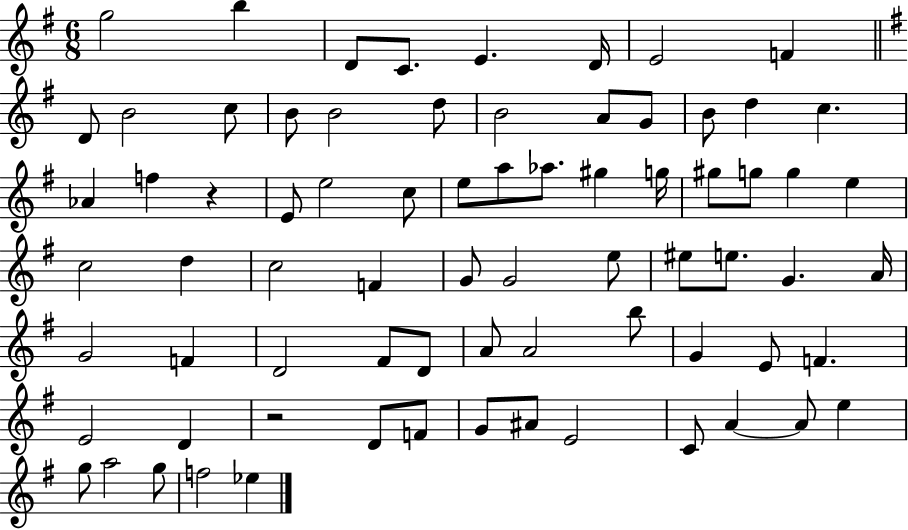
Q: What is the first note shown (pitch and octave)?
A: G5